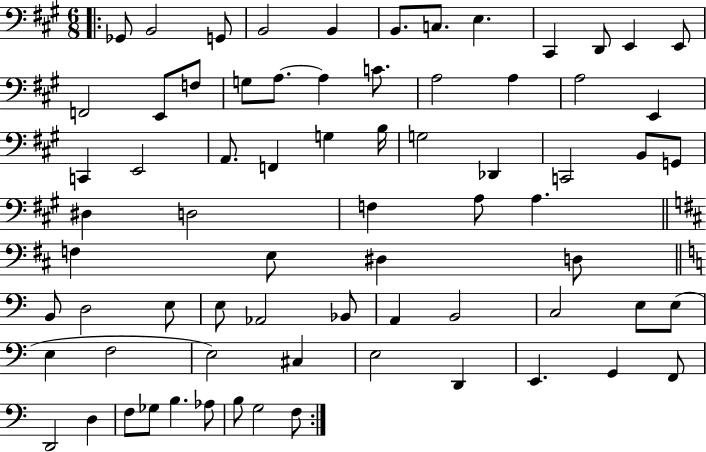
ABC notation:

X:1
T:
M:6/8
L:1/8
K:A clef=bass
|: _G,, B,,4 =G,, | B,,4 B,,2 | B,,3/2 =C,3/2 E,3 | C,,2 D,, E,,2 E,, |
=F,,4 E,, =F, | =G, A,3/2- A,2 =C3/2 | A,4 A,2 | A,4 E,,2 |
=C,,2 E,,4 | A,,3/2 =F,,2 =G,2 B,/2 | =G,4 _D,,2 | =C,,4 B,, =G,, |
^D,2 =D,4 | =F,2 A, A,3 ||
K:Bm clef=bass
=F,2 E, ^D,2 =D, ||
K:C clef=bass
B,, D,4 E, | E, _A,,4 _B,, | A,,2 B,,4 | C,4 E, (E, |
E,2 F,4 | E,4) ^C,2 | E,4 D,,2 | E,,3 G,,2 F,, |
D,,4 D,2 | F, _G, B,3 _A, | B, G,4 F, :|